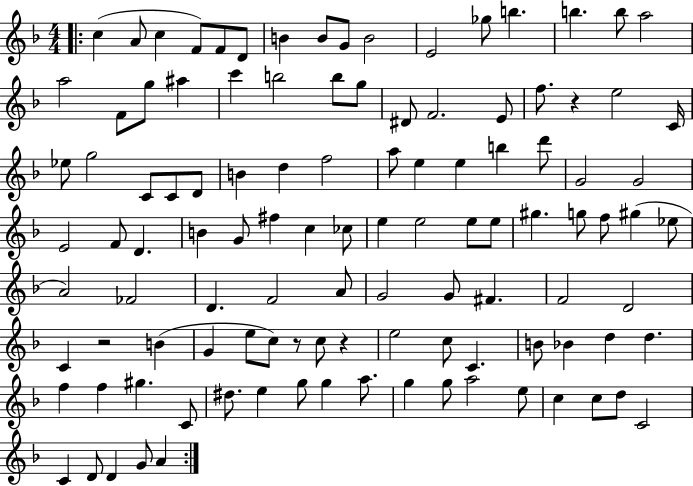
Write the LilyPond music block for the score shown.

{
  \clef treble
  \numericTimeSignature
  \time 4/4
  \key f \major
  \repeat volta 2 { \bar ".|:" c''4( a'8 c''4 f'8) f'8 d'8 | b'4 b'8 g'8 b'2 | e'2 ges''8 b''4. | b''4. b''8 a''2 | \break a''2 f'8 g''8 ais''4 | c'''4 b''2 b''8 g''8 | dis'8 f'2. e'8 | f''8. r4 e''2 c'16 | \break ees''8 g''2 c'8 c'8 d'8 | b'4 d''4 f''2 | a''8 e''4 e''4 b''4 d'''8 | g'2 g'2 | \break e'2 f'8 d'4. | b'4 g'8 fis''4 c''4 ces''8 | e''4 e''2 e''8 e''8 | gis''4. g''8 f''8 gis''4( ees''8 | \break a'2) fes'2 | d'4. f'2 a'8 | g'2 g'8 fis'4. | f'2 d'2 | \break c'4 r2 b'4( | g'4 e''8 c''8) r8 c''8 r4 | e''2 c''8 c'4. | b'8 bes'4 d''4 d''4. | \break f''4 f''4 gis''4. c'8 | dis''8. e''4 g''8 g''4 a''8. | g''4 g''8 a''2 e''8 | c''4 c''8 d''8 c'2 | \break c'4 d'8 d'4 g'8 a'4 | }
}